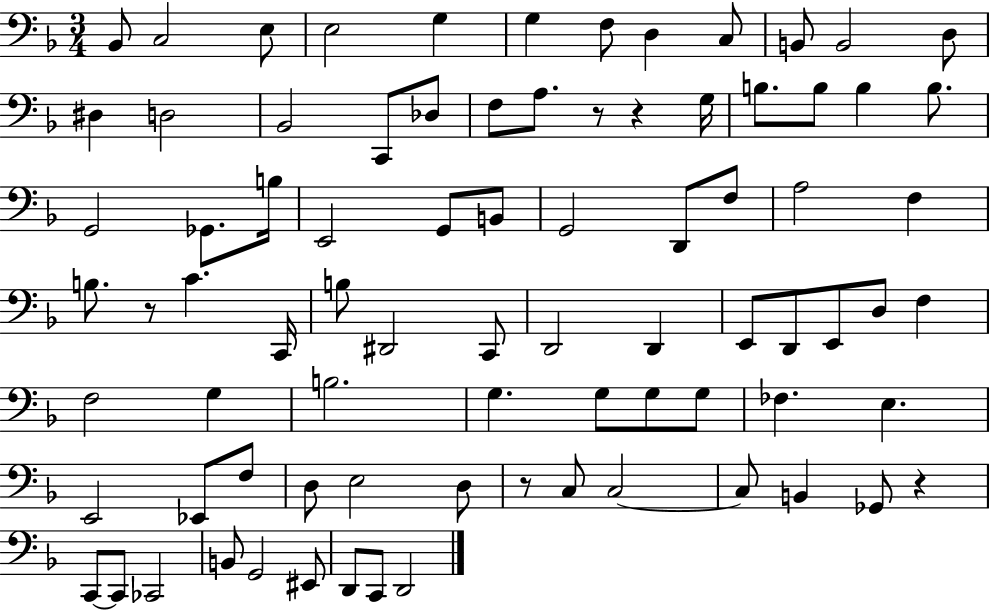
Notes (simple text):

Bb2/e C3/h E3/e E3/h G3/q G3/q F3/e D3/q C3/e B2/e B2/h D3/e D#3/q D3/h Bb2/h C2/e Db3/e F3/e A3/e. R/e R/q G3/s B3/e. B3/e B3/q B3/e. G2/h Gb2/e. B3/s E2/h G2/e B2/e G2/h D2/e F3/e A3/h F3/q B3/e. R/e C4/q. C2/s B3/e D#2/h C2/e D2/h D2/q E2/e D2/e E2/e D3/e F3/q F3/h G3/q B3/h. G3/q. G3/e G3/e G3/e Fb3/q. E3/q. E2/h Eb2/e F3/e D3/e E3/h D3/e R/e C3/e C3/h C3/e B2/q Gb2/e R/q C2/e C2/e Cb2/h B2/e G2/h E#2/e D2/e C2/e D2/h